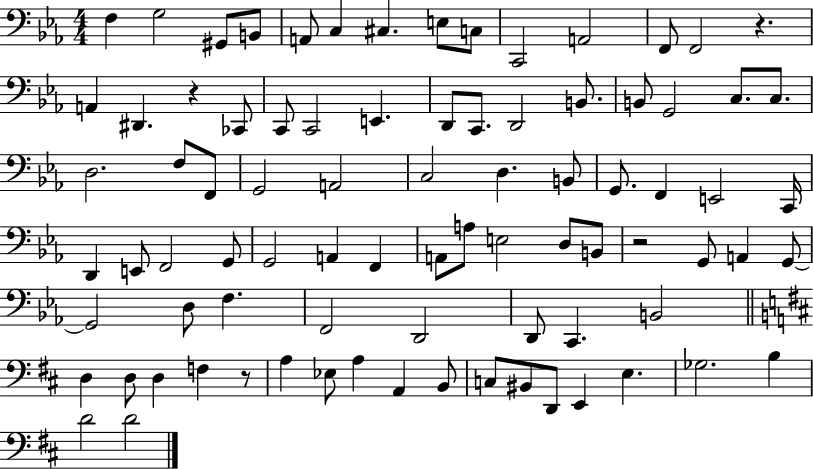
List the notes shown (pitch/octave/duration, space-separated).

F3/q G3/h G#2/e B2/e A2/e C3/q C#3/q. E3/e C3/e C2/h A2/h F2/e F2/h R/q. A2/q D#2/q. R/q Cb2/e C2/e C2/h E2/q. D2/e C2/e. D2/h B2/e. B2/e G2/h C3/e. C3/e. D3/h. F3/e F2/e G2/h A2/h C3/h D3/q. B2/e G2/e. F2/q E2/h C2/s D2/q E2/e F2/h G2/e G2/h A2/q F2/q A2/e A3/e E3/h D3/e B2/e R/h G2/e A2/q G2/e G2/h D3/e F3/q. F2/h D2/h D2/e C2/q. B2/h D3/q D3/e D3/q F3/q R/e A3/q Eb3/e A3/q A2/q B2/e C3/e B#2/e D2/e E2/q E3/q. Gb3/h. B3/q D4/h D4/h